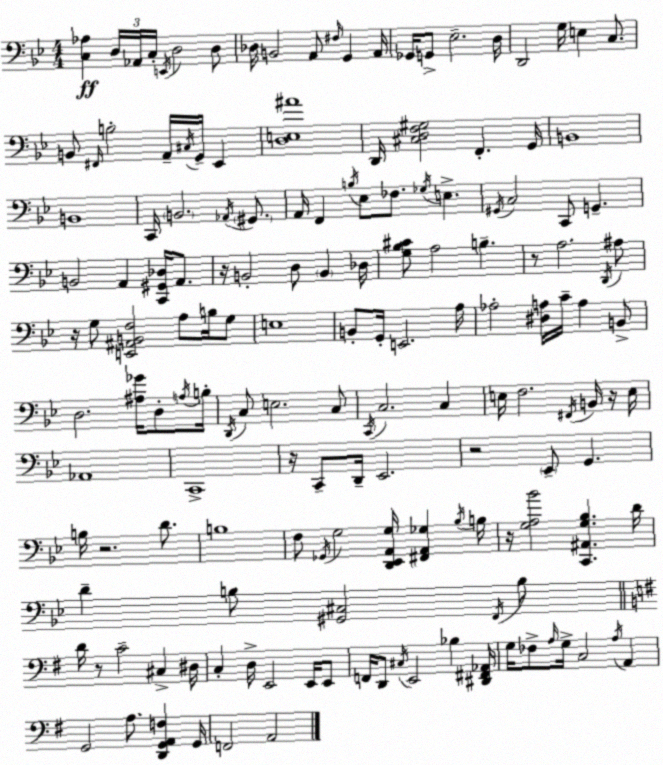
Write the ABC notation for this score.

X:1
T:
M:4/4
L:1/8
K:Bb clef=bass
!ff![C,_A,]2 (3D,/2 _A,,/2 .C,/2 {/=E,,/2} D,4 D, | _D,/2 =B,,4 A,, {^F,/2} G,,2 A,,/2 | _G,,/2 !accent!=G,, !tenuto!E,6 D,/2 | D,,4 G,/2 =E,2 C,3/2 |
=B,, {^F,,/2} .=B,4 !tenuto!A,,/2 {/^C,/2} !tenuto!G,,/2 E,,2 | [D,=E,^A]8 | D,,/2 [^C,D,F,^G,]4 .F,,3 =G,,/2 | =B,,8 |
=B,,8 | C,,/2 =B,,6 {/_A,,/2} ^G,,3/2 | A,,/2 F,,2 {/=B,/2} E, _F,3/2 {/_G,/2} !accent!=E,3 | {/^G,,/2} C,4 C,, !tenuto!=G,,3 |
=B,,4 A,,2 [C,,^G,,_D,]/2 A,,3/2 | z/2 .=B,,4 D, =B,,2 _D,/2 | [G,B,^C] A,4 !tenuto!=B,3 | z A,6 {/D,,/2} ^A, |
z/2 G, [=E,,^A,,=B,,F,]4 =A, =B,/2 G, | =E,8 | .=B,, .G,,/2 =E,,6 A,/2 | ._A,4 [^D,=A,]/2 !tenuto!C/2 =A,2 !accent!=B,, |
D,6 [^A,_G]/2 .D, {/=A,/2} .=B,/2 | {/D,,/2} C, =E,6 C, | {/C,,/2} C,6 C,2 | =E,/2 F,6 {/^F,,/2} =B,,/2 z/2 =E,/2 |
_A,,8 | !accent!C,,8 | z/2 !tenuto!C,, !tenuto!D,,/2 E,,6 | z4 !tenuto!E,, G,,3 |
=B,/2 z6 D3/2 | =B,8 | F, {/_G,,/2} =G,4 [D,,E,,A,,=G,]/2 [^F,,A,,_G,]2 {/B,/2} =B,/2 | z/2 [G,A,B]4 [C,,^A,,G,B,]3 D/2 |
!tenuto!D2 =B, [^G,,^C,]4 {/F,,/2} =B, ||
K:Em clef=bass
D/2 z !tenuto!C4 !accent!^C,2 ^D,/2 | .C,2 !accent!D,/2 E,,4 E,,/2 E,, | =F,,/2 D,, {/^C,/2} E,,4 _B,2 [^D,,^F,,_A,,]/2 | G,/2 !accent!_F, {A,/2} !accent!G,/2 C,4 {/A,/2} A,,2 |
G,,4 A,3/2 [D,,G,,A,,=F,]2 G,,/2 | =F,,4 A,,4 |]